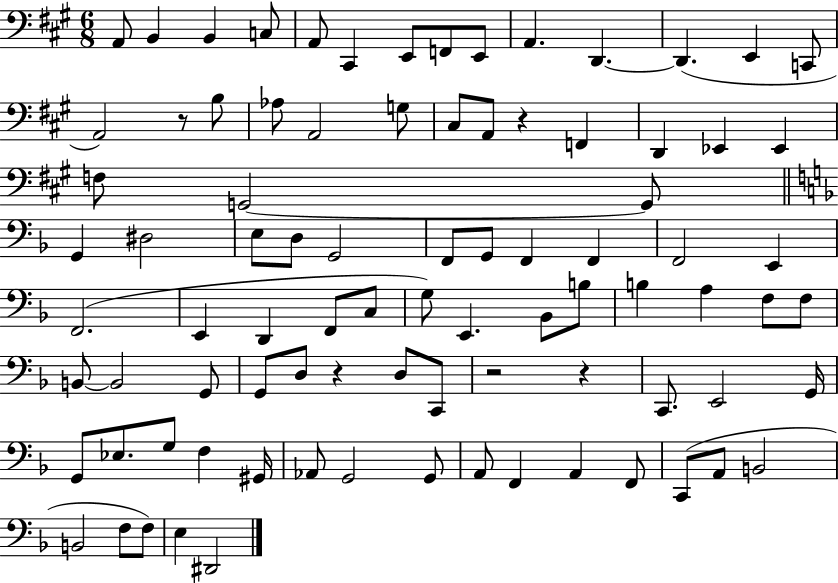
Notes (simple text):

A2/e B2/q B2/q C3/e A2/e C#2/q E2/e F2/e E2/e A2/q. D2/q. D2/q. E2/q C2/e A2/h R/e B3/e Ab3/e A2/h G3/e C#3/e A2/e R/q F2/q D2/q Eb2/q Eb2/q F3/e G2/h G2/e G2/q D#3/h E3/e D3/e G2/h F2/e G2/e F2/q F2/q F2/h E2/q F2/h. E2/q D2/q F2/e C3/e G3/e E2/q. Bb2/e B3/e B3/q A3/q F3/e F3/e B2/e B2/h G2/e G2/e D3/e R/q D3/e C2/e R/h R/q C2/e. E2/h G2/s G2/e Eb3/e. G3/e F3/q G#2/s Ab2/e G2/h G2/e A2/e F2/q A2/q F2/e C2/e A2/e B2/h B2/h F3/e F3/e E3/q D#2/h